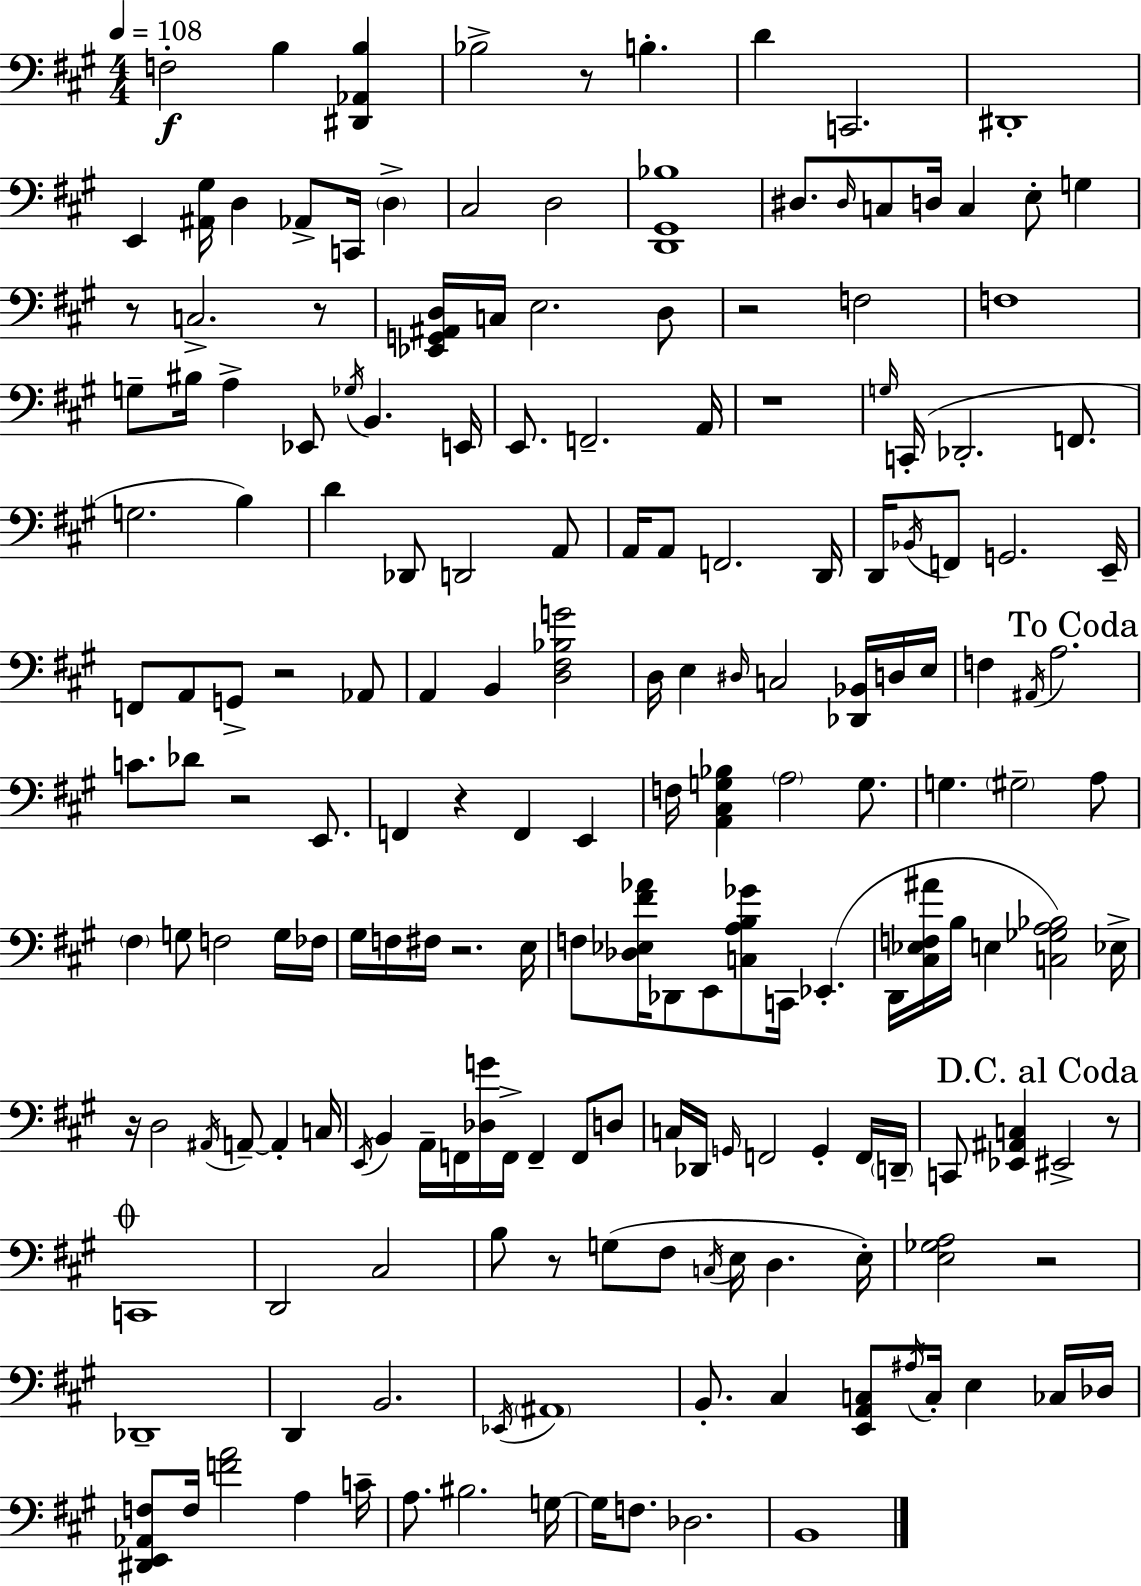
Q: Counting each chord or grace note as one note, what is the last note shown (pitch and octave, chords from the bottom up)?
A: B2